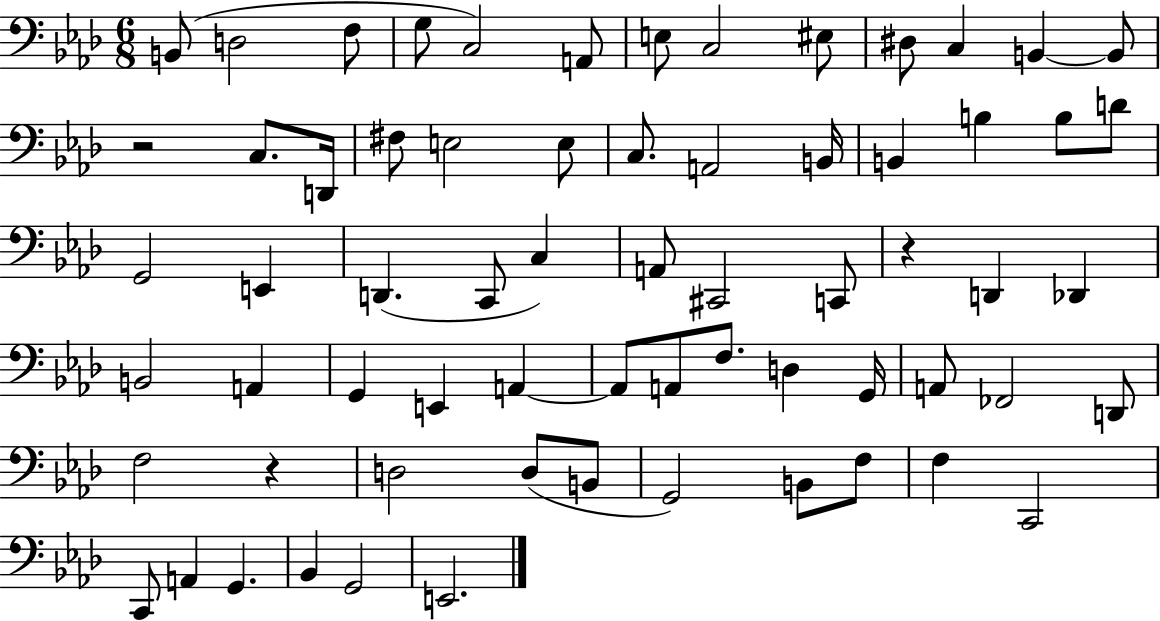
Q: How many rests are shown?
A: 3